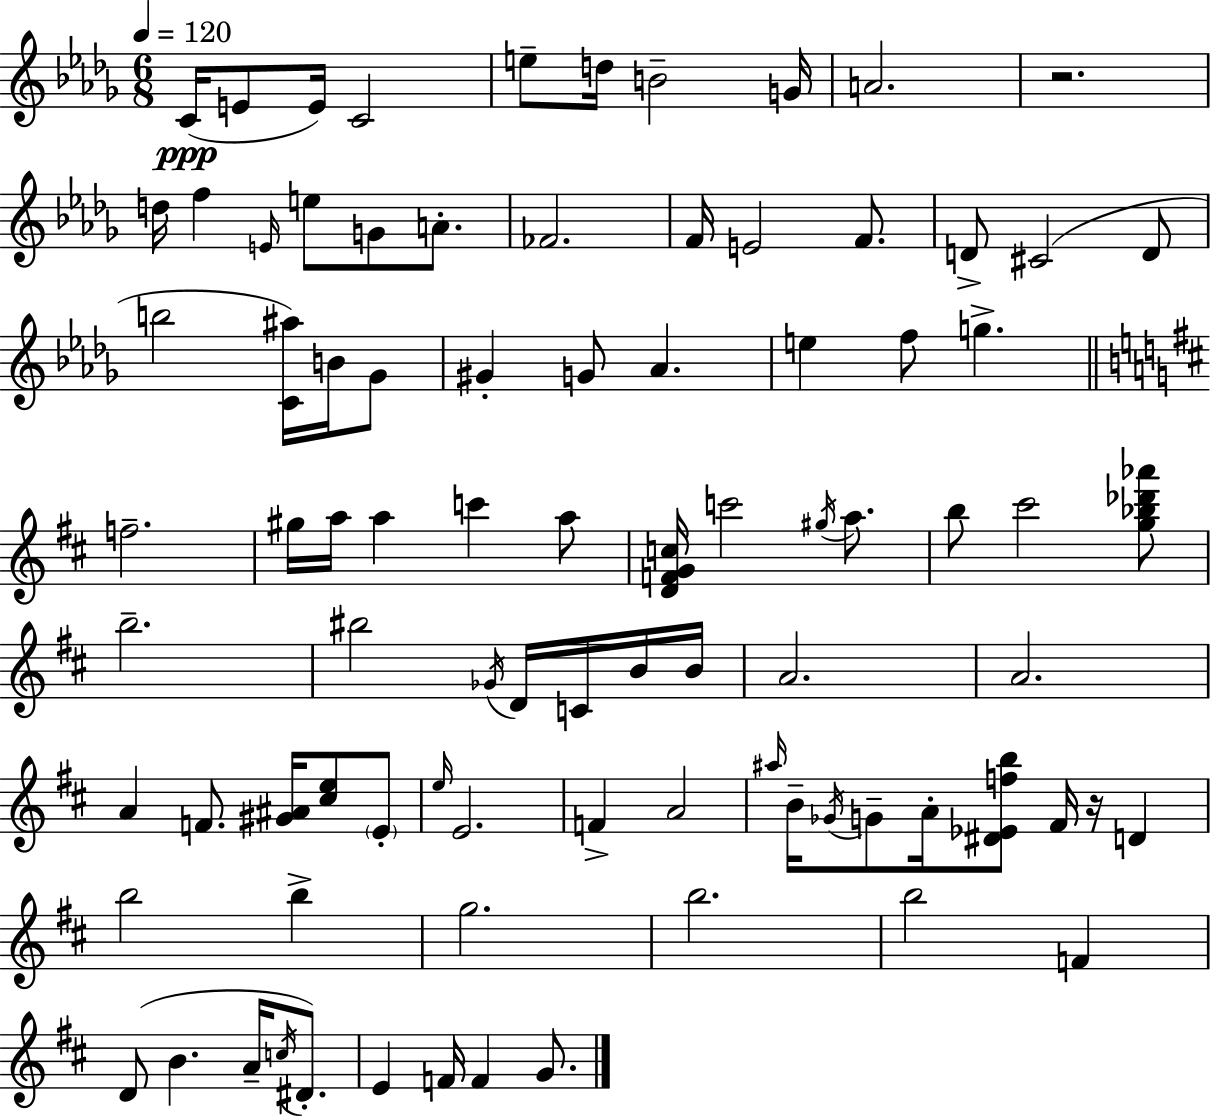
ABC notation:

X:1
T:
M:6/8
L:1/8
Q:1/4=120
K:Bbm
(!ppp!C/2 =E =E/2) C4 | !tenuto!=e =d/2 !tenuto!=B4 =G/2 | =A6 | z6 |
=d/2 f2 {=E/2} =e =G .=A3/2 | _F6 | F/2 =E4 F3/2 | !accent!=D (^C4 =D |
=b4 [C^a]/2) =B/2 G | .^G2 =G A3 | =e2 f !accent!=g3 ||
K:Bm
!tenuto!=f6 | ^g/2 a/2 a2 =c'2 a | [D=FG=c]/2 =c'4 {/^g/2} a3/2 | b c'4 [g_b_d'_a'] |
!tenuto!b6 | ^b4 {/_G/2} D/2 =C/2 =B/2 =B/2 | A6 | A6 |
A2 =F3/2 [^G^A]/2 [ce] .E | {e/2} E6 | !accent!=F2 A4 | {^a/2} !tenuto!B/2 {/_G/2} !tenuto!=G .=A/2 [^D_E=fb] ^F/2 z/2 =D2 |
b4 !accent!b2 | g6 | b6 | b4 =F2 |
(D B3 !tenuto!A/2 {/=c/2} .^D3/2) | E2 =F/2 =F2 G3/2 |]